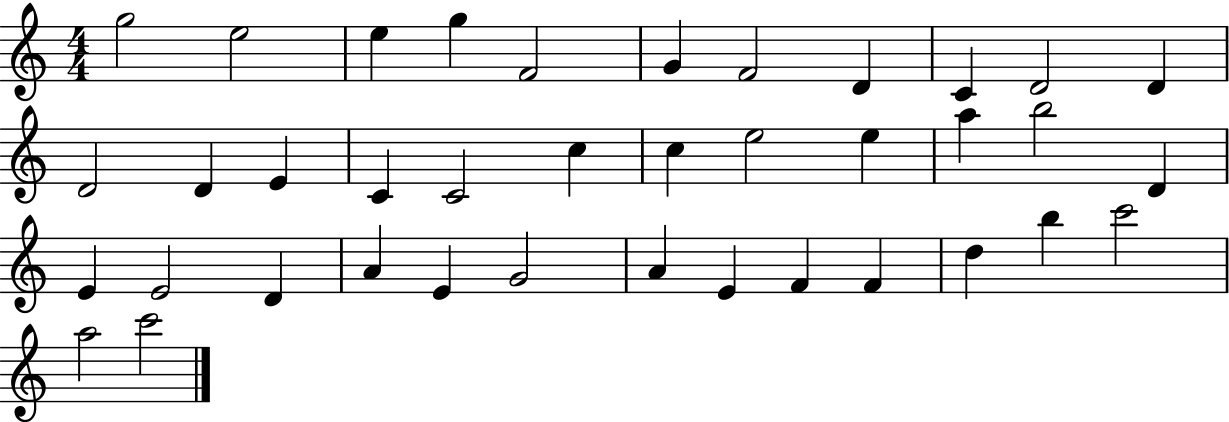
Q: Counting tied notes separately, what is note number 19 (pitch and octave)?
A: E5